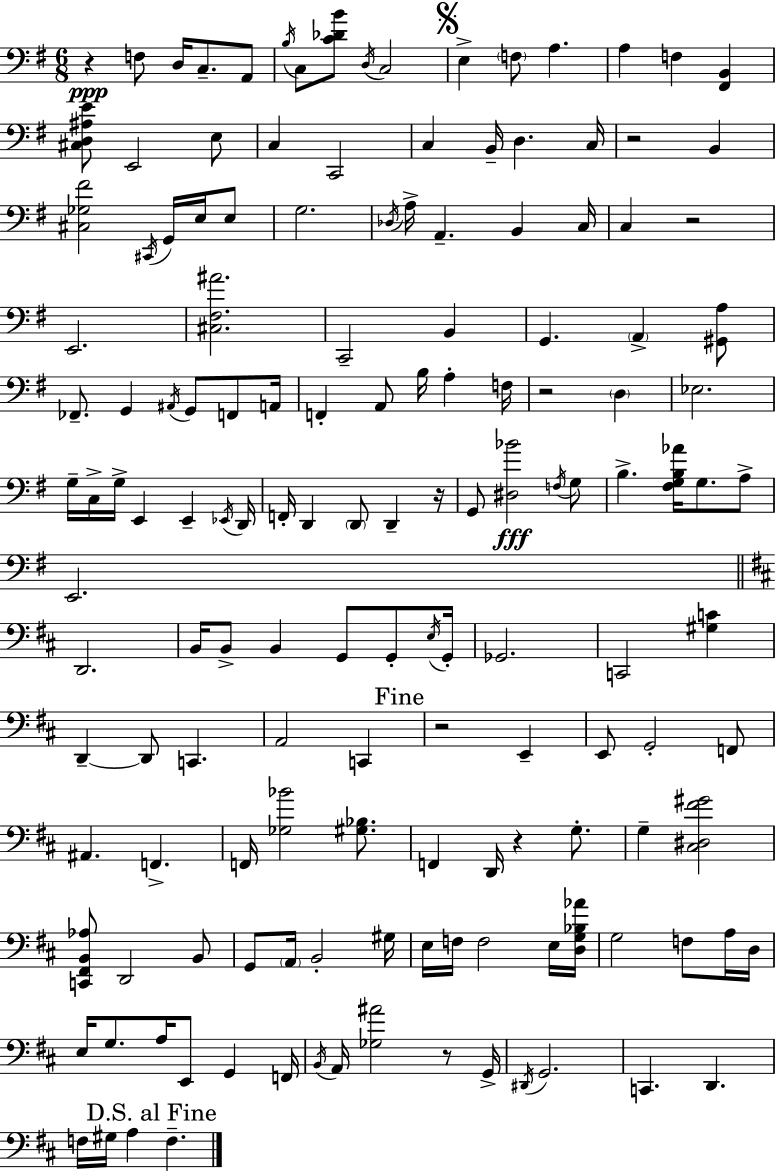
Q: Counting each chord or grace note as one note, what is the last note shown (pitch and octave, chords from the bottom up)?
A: F3